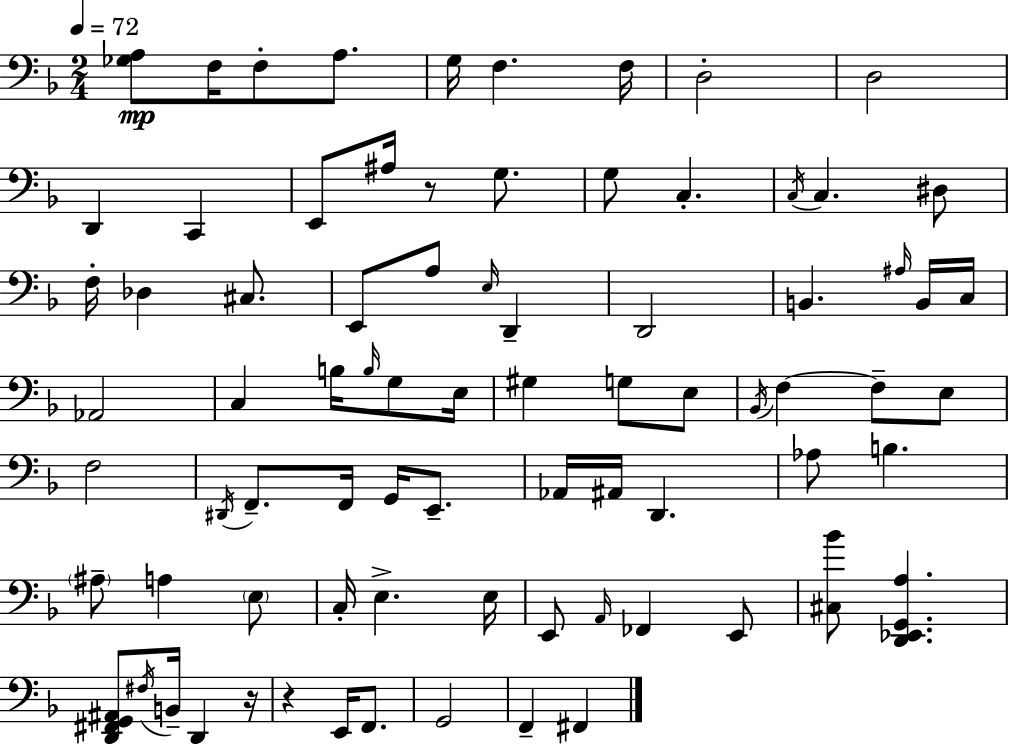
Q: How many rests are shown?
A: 3